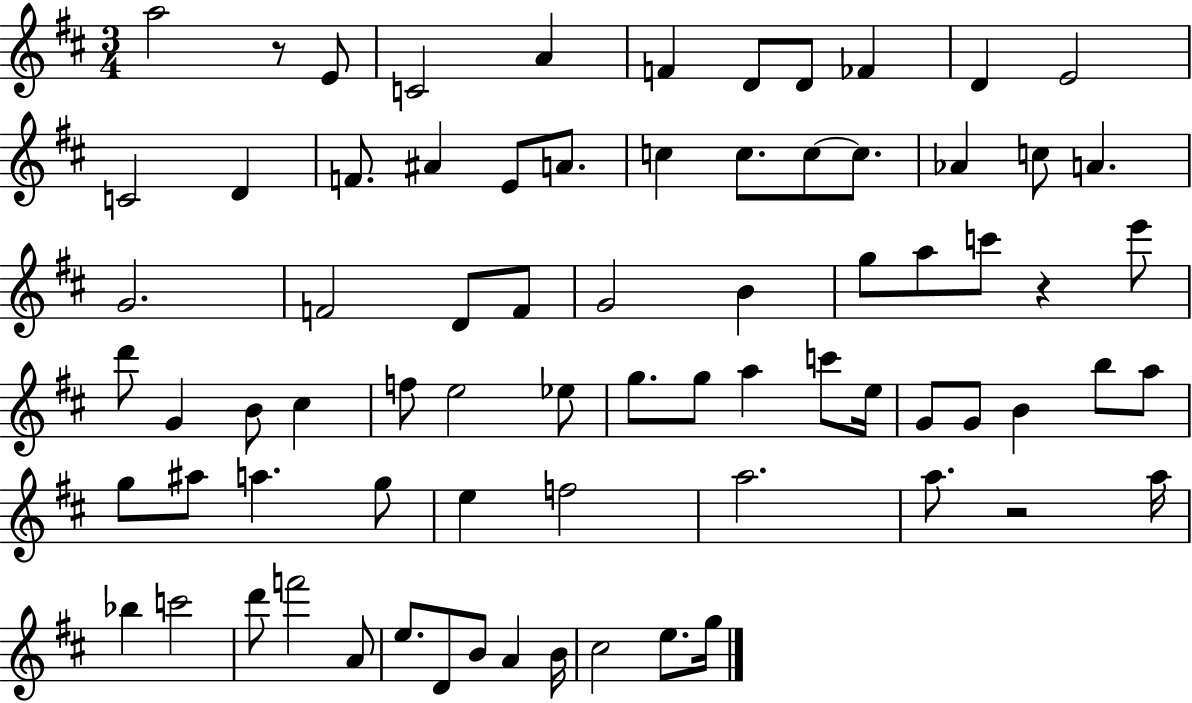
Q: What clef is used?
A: treble